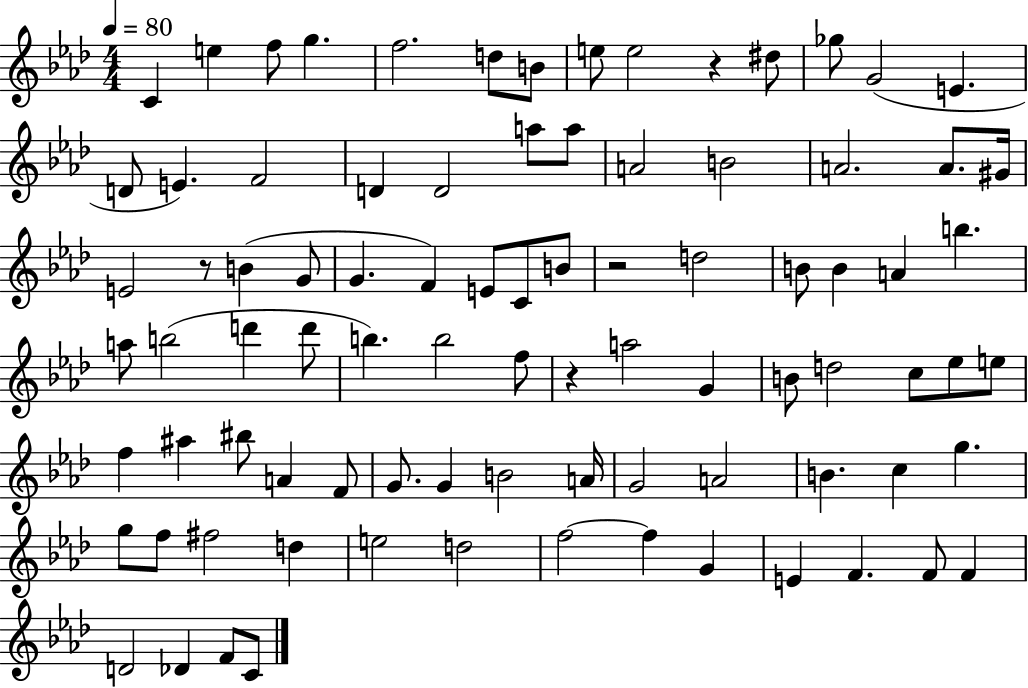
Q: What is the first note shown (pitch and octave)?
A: C4